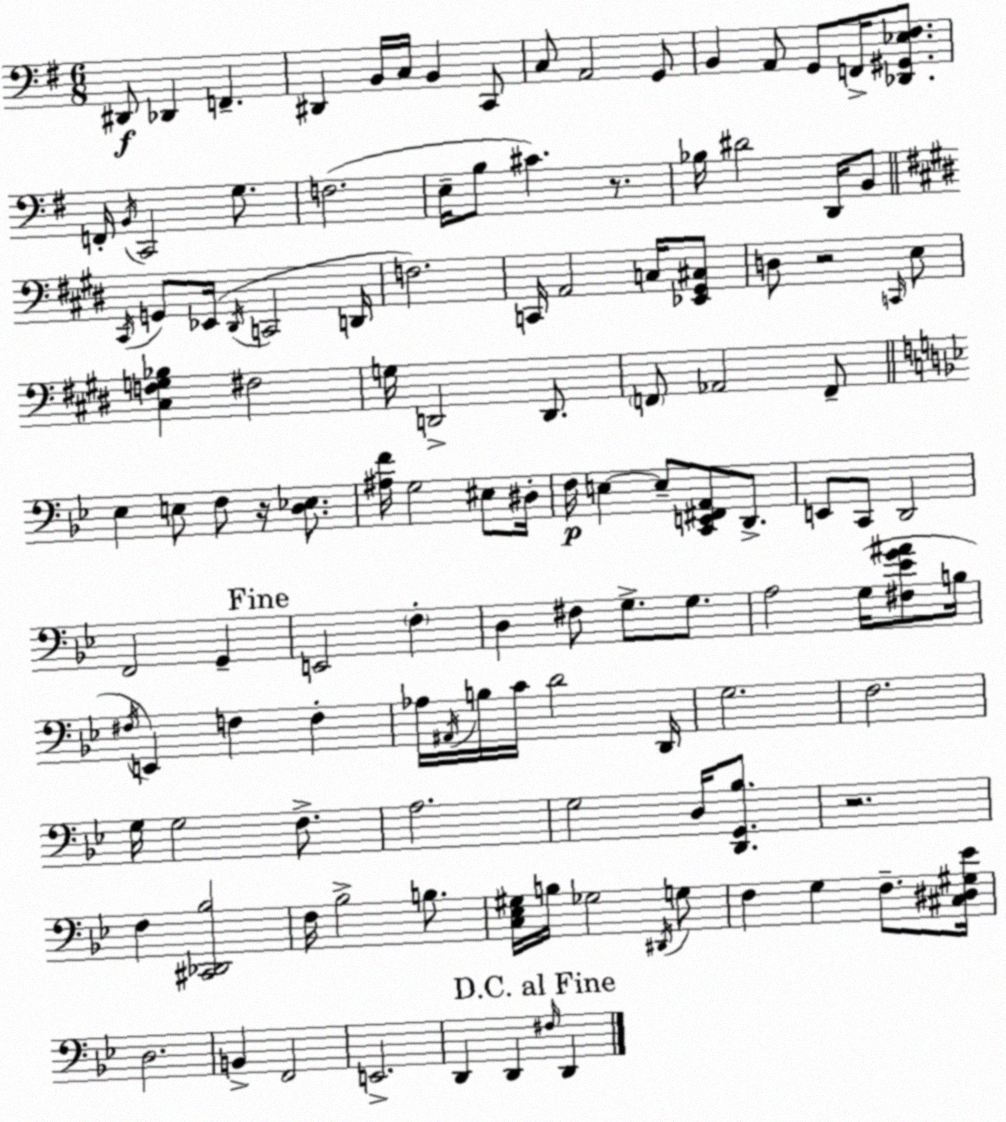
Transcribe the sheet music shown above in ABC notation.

X:1
T:
M:6/8
L:1/8
K:Em clef=bass
!f!^D,, _D,,2 !tenuto!=F,,3 | ^D,,2 B,,/2 C,/2 B,,2 C,, | C, A,,4 G,, | B,,2 A,, G,, !accent!=F,,/2 [_D,,^G,,_E,^F,]3/2 |
.=F,,/2 {/B,,/2} C,,4 G,3/2 | (=F,6 | !tenuto!E,/2 B, ^C3) z3/2 | _B,/2 ^D4 =D,,/2 =B,, ||
K:E clef=bass
{/C,,/2} =G,, (_E,,/2 {/D,,/2} =C,,4 =D,,/2 | =F,6) | =C,,/2 A,,4 =C,/2 [_E,,G,,^C,] | =D, z4 {=C,,/2} E, |
[C,=F,=G,_B,]2 ^F,4 | =G,/2 !accent!=D,,4 =D,,3/2 | =F,, _A,,4 !tenuto!=F,, ||
K:Bb clef=bass
E,2 =E, F, z/2 [D,_E,]3/2 | [^A,F]/2 G,4 ^E, .^D,/2 | !p!F,/2 =E,2- !tenuto!=E, [C,,=E,,^F,,A,,] !accent!D,,3/2 | =E,, C,, D,,4 |
F,,4 !tenuto!G,,2 "^Fine"| =E,,4 .F,2 | D,2 ^F, !accent!G,3/2 G,3/2 | A,4 (G,/2 [^F,EG^A] =B,/2 |
{/^F,/2} =E,,2) =F,2 .=F,2 | _A,/2 {/^A,,/2} =B,/2 C/2 D4 D,,/2 | G,6 | F,6 |
G,/2 G,4 !accent!F,3/2 | A,6 | G,4 D,/2 [D,,G,,B,]3/2 | z6 |
F,2 [^C,,_D,,B,]4 | F,/2 !accent!B,4 =B,3/2 | [C,E,^G,]/2 =B,/2 _G,4 {/^D,,/2} =G, | F,2 G,2 !tenuto!F,3/2 [^C,^D,^G,E]/2 |
D,6 | !accent!=B,,2 F,,4 | !accent!=E,,6 | D,,2 D,,2 {^F,/2} D,,2 "^D.C. al Fine"|]